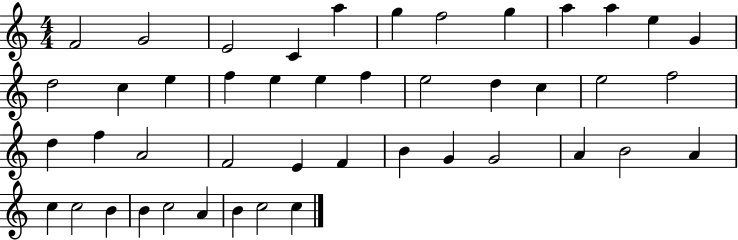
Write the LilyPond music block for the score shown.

{
  \clef treble
  \numericTimeSignature
  \time 4/4
  \key c \major
  f'2 g'2 | e'2 c'4 a''4 | g''4 f''2 g''4 | a''4 a''4 e''4 g'4 | \break d''2 c''4 e''4 | f''4 e''4 e''4 f''4 | e''2 d''4 c''4 | e''2 f''2 | \break d''4 f''4 a'2 | f'2 e'4 f'4 | b'4 g'4 g'2 | a'4 b'2 a'4 | \break c''4 c''2 b'4 | b'4 c''2 a'4 | b'4 c''2 c''4 | \bar "|."
}